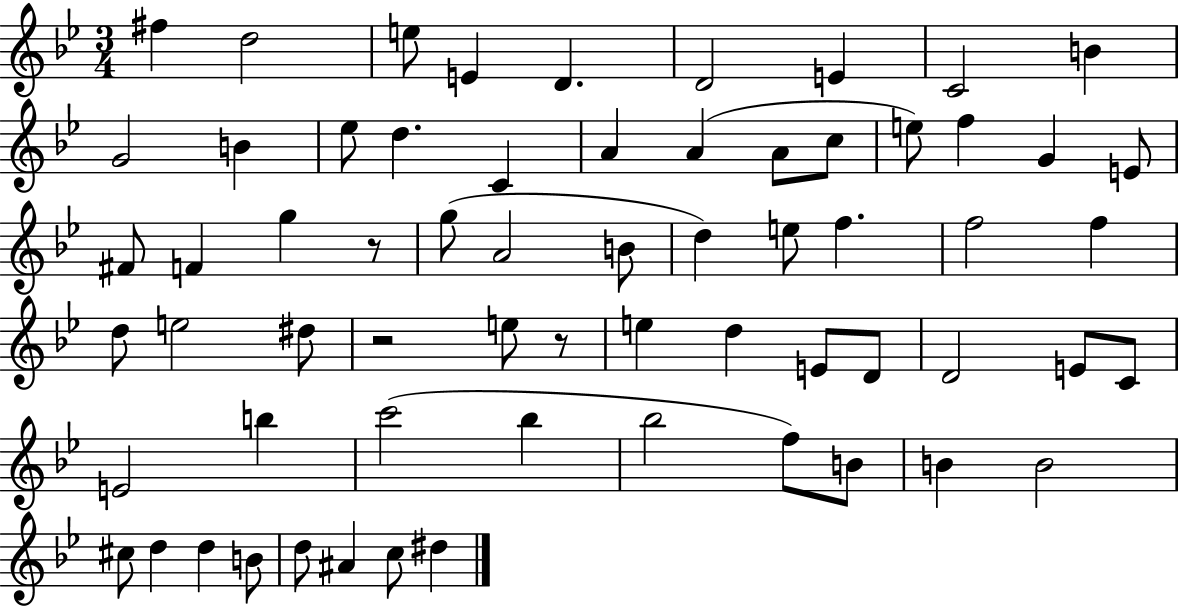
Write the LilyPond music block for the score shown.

{
  \clef treble
  \numericTimeSignature
  \time 3/4
  \key bes \major
  fis''4 d''2 | e''8 e'4 d'4. | d'2 e'4 | c'2 b'4 | \break g'2 b'4 | ees''8 d''4. c'4 | a'4 a'4( a'8 c''8 | e''8) f''4 g'4 e'8 | \break fis'8 f'4 g''4 r8 | g''8( a'2 b'8 | d''4) e''8 f''4. | f''2 f''4 | \break d''8 e''2 dis''8 | r2 e''8 r8 | e''4 d''4 e'8 d'8 | d'2 e'8 c'8 | \break e'2 b''4 | c'''2( bes''4 | bes''2 f''8) b'8 | b'4 b'2 | \break cis''8 d''4 d''4 b'8 | d''8 ais'4 c''8 dis''4 | \bar "|."
}